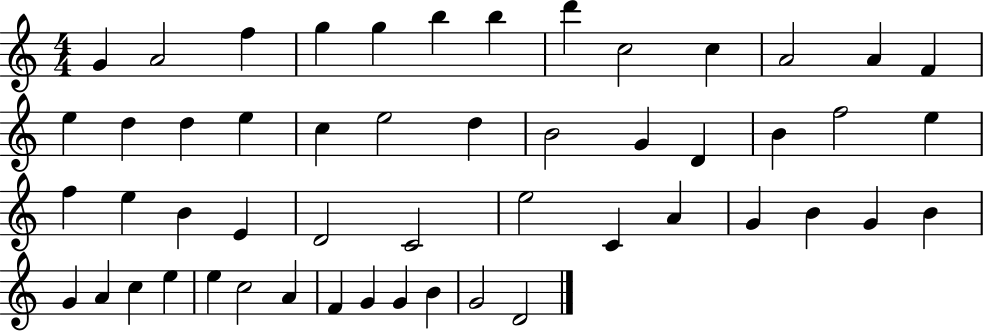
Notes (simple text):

G4/q A4/h F5/q G5/q G5/q B5/q B5/q D6/q C5/h C5/q A4/h A4/q F4/q E5/q D5/q D5/q E5/q C5/q E5/h D5/q B4/h G4/q D4/q B4/q F5/h E5/q F5/q E5/q B4/q E4/q D4/h C4/h E5/h C4/q A4/q G4/q B4/q G4/q B4/q G4/q A4/q C5/q E5/q E5/q C5/h A4/q F4/q G4/q G4/q B4/q G4/h D4/h